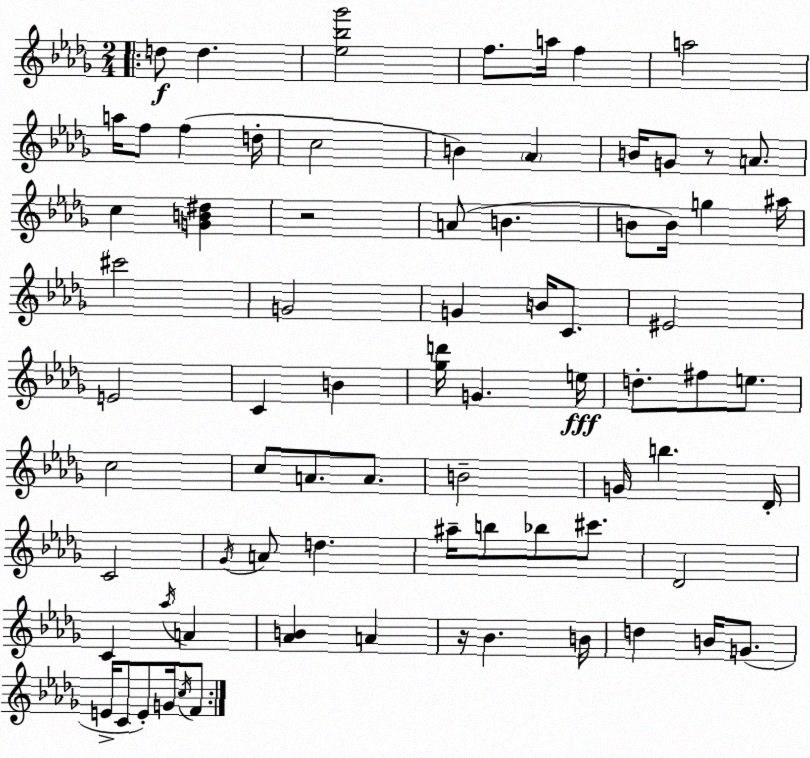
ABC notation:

X:1
T:
M:2/4
L:1/8
K:Bbm
|: !f!=d =d3 | [ebg']4 | f3/2 =a/2 f2 | =a4 |
=a/2 f (f2 .=d/2 | c4 | =B2) A2 | =B/2 =G z =A3/2 |
c2 [=G=B^d]2 | z4 | (=A =B3 | =B =B/2) =g2 ^a/2 |
^c'4 | =G4 | =G2 =B/2 C3/2 | ^E4 |
=E4 | C2 =B2 | [g=d']/2 =G3 !fff!=e/2 | .=d3/2 ^f =e3/2 |
c4 | c =A3/2 =A3/2 | !tenuto!=B4 | =G/2 =b3 .D/2 |
C4 | {/G/2} =A =d3 | !tenuto!^a/2 =b _b ^c'3/2 | D4 |
C2 {/a/2} =A2 | [A=B]2 =A2 | z/2 B3 =B/2 | =d2 =B/2 (=G3/2 |
!accent!=E/2 C .=E) =G/2 {/c/2} F :|